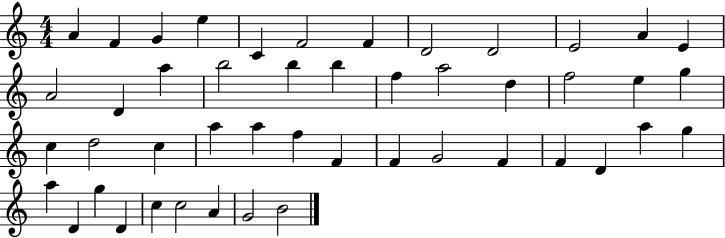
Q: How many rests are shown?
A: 0